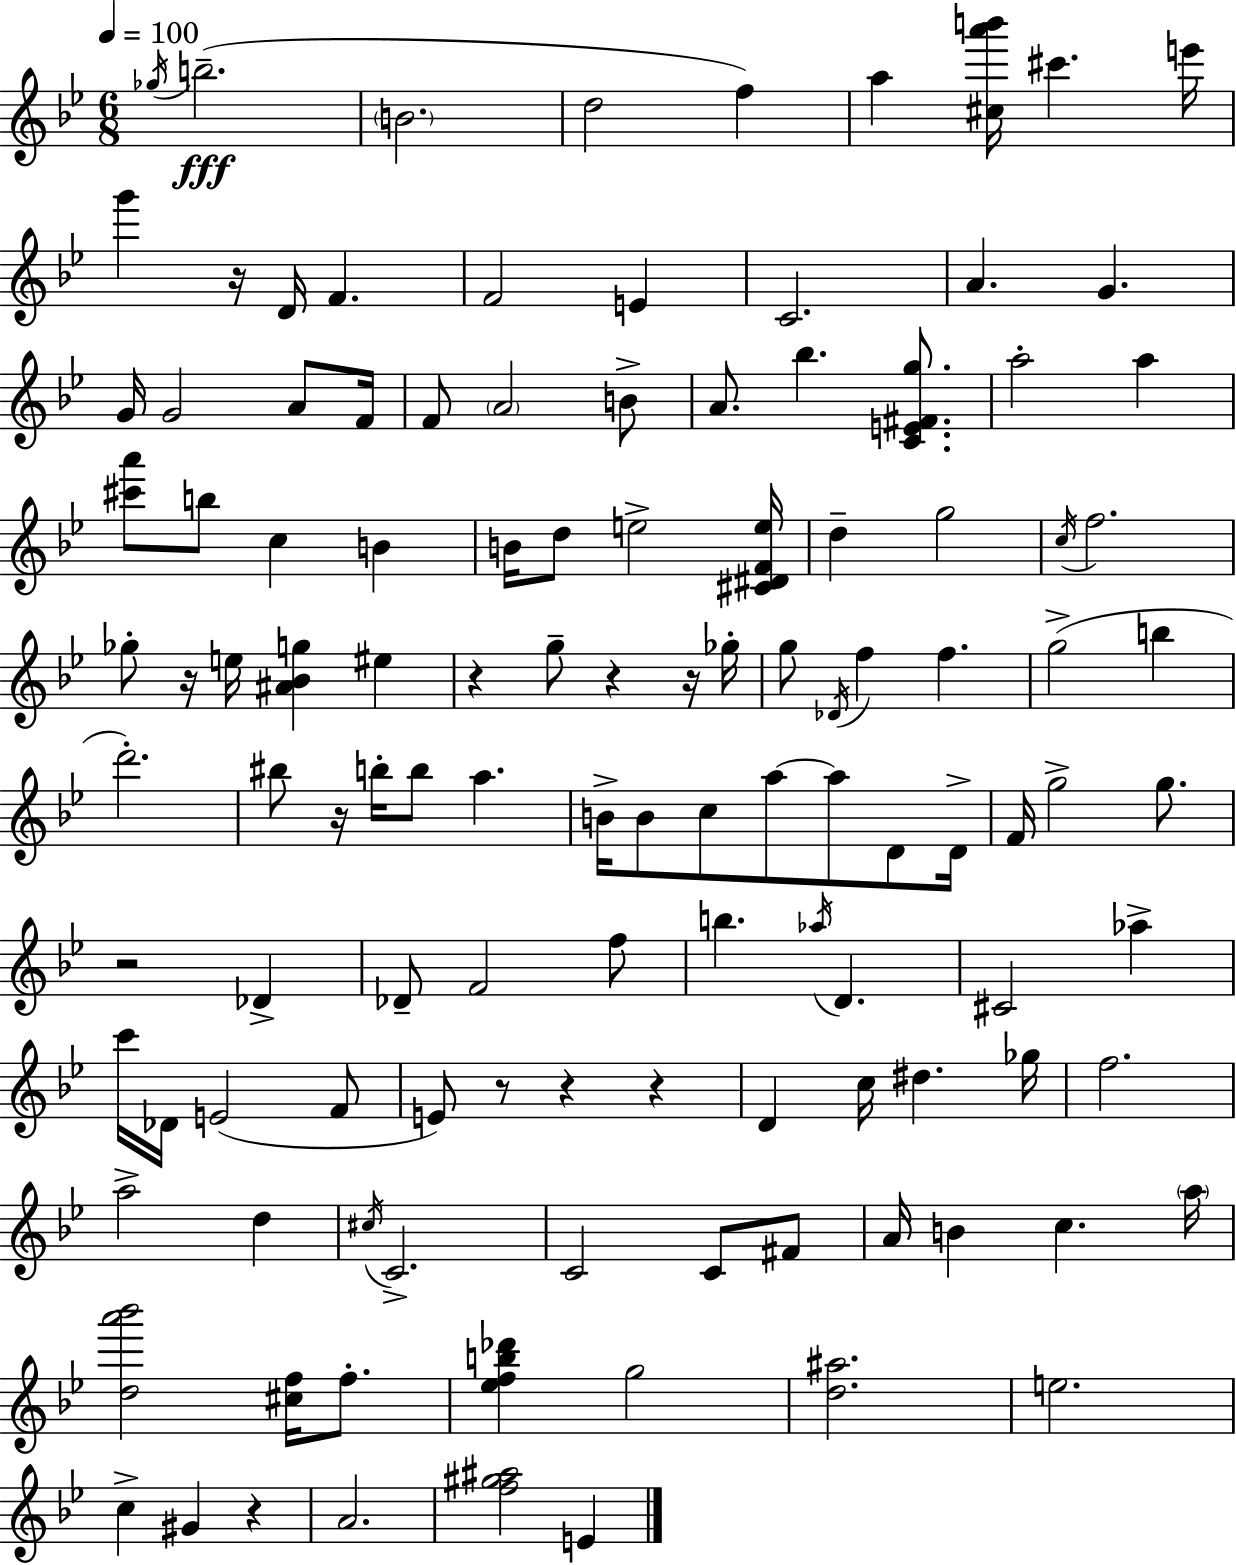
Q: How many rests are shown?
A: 11